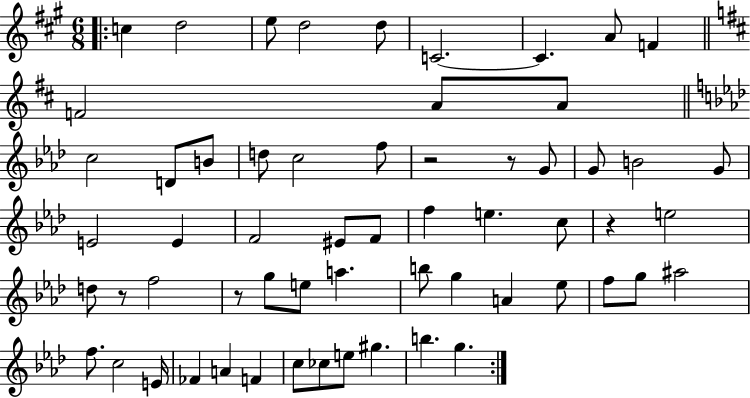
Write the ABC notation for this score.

X:1
T:
M:6/8
L:1/8
K:A
|: =c2 d4 | e d4 d | =C6- | =C3 A =F2 ||
K:D
=F4 A A ||
K:Fm
c4 =D =B | =d c4 f | z4 z G | G =B4 G |
=E4 =E2 | F4 ^E F | f2 =e3 c | z2 =e4 |
=d z f4 | z g =e =a3 | =b g2 =A2 e | f g ^a4 |
f3/2 c4 =E/2 | _F2 =A2 =F2 | c _c =e ^g3 | =b3 g3 :|